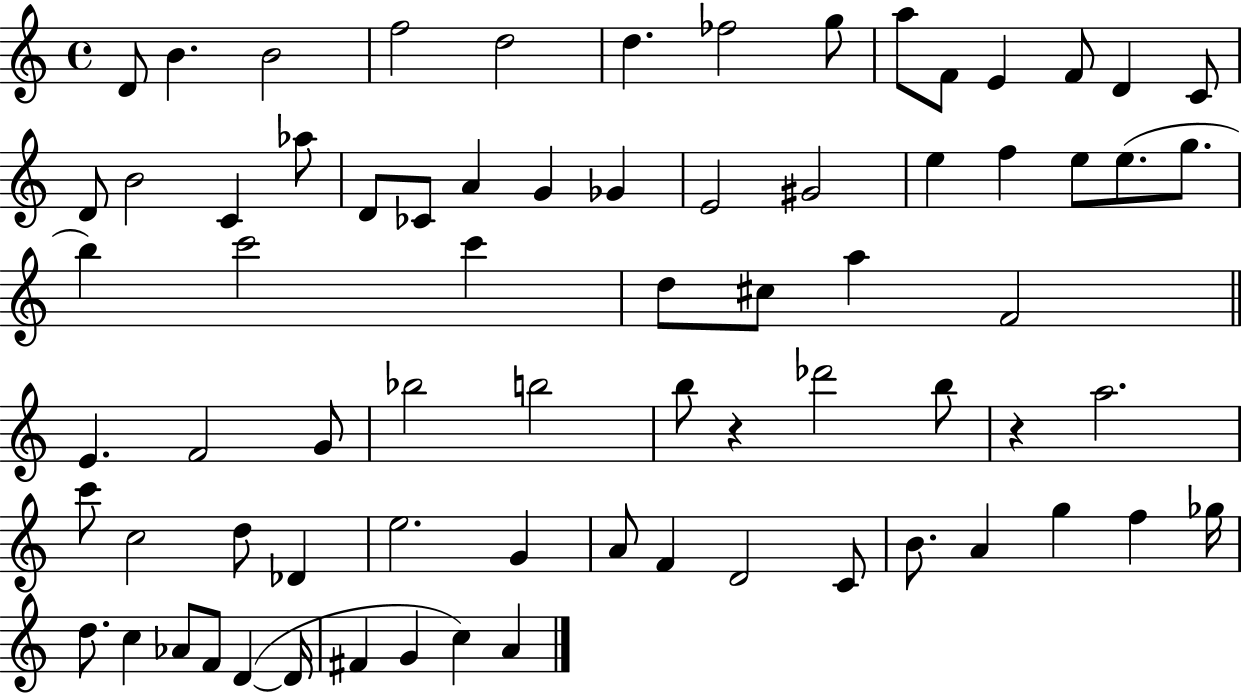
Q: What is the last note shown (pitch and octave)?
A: A4